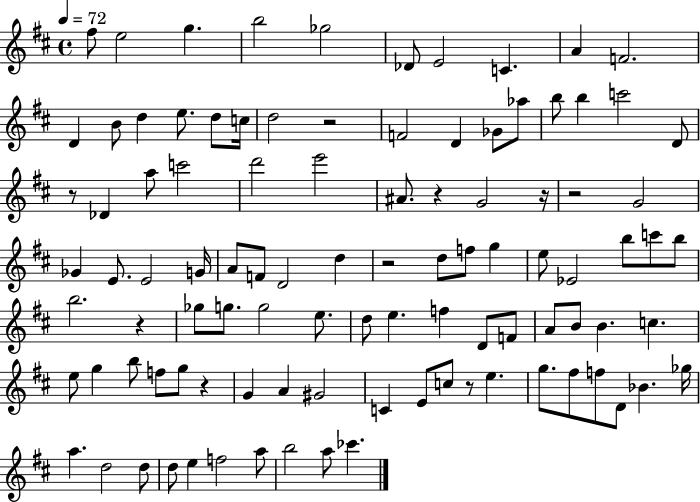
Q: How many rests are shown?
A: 9